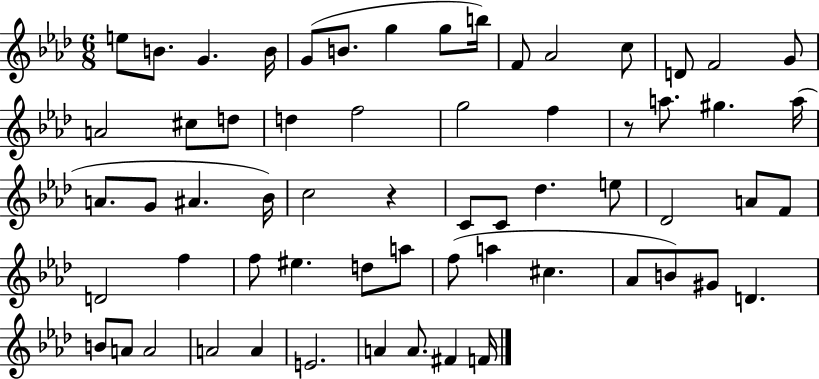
E5/e B4/e. G4/q. B4/s G4/e B4/e. G5/q G5/e B5/s F4/e Ab4/h C5/e D4/e F4/h G4/e A4/h C#5/e D5/e D5/q F5/h G5/h F5/q R/e A5/e. G#5/q. A5/s A4/e. G4/e A#4/q. Bb4/s C5/h R/q C4/e C4/e Db5/q. E5/e Db4/h A4/e F4/e D4/h F5/q F5/e E#5/q. D5/e A5/e F5/e A5/q C#5/q. Ab4/e B4/e G#4/e D4/q. B4/e A4/e A4/h A4/h A4/q E4/h. A4/q A4/e. F#4/q F4/s